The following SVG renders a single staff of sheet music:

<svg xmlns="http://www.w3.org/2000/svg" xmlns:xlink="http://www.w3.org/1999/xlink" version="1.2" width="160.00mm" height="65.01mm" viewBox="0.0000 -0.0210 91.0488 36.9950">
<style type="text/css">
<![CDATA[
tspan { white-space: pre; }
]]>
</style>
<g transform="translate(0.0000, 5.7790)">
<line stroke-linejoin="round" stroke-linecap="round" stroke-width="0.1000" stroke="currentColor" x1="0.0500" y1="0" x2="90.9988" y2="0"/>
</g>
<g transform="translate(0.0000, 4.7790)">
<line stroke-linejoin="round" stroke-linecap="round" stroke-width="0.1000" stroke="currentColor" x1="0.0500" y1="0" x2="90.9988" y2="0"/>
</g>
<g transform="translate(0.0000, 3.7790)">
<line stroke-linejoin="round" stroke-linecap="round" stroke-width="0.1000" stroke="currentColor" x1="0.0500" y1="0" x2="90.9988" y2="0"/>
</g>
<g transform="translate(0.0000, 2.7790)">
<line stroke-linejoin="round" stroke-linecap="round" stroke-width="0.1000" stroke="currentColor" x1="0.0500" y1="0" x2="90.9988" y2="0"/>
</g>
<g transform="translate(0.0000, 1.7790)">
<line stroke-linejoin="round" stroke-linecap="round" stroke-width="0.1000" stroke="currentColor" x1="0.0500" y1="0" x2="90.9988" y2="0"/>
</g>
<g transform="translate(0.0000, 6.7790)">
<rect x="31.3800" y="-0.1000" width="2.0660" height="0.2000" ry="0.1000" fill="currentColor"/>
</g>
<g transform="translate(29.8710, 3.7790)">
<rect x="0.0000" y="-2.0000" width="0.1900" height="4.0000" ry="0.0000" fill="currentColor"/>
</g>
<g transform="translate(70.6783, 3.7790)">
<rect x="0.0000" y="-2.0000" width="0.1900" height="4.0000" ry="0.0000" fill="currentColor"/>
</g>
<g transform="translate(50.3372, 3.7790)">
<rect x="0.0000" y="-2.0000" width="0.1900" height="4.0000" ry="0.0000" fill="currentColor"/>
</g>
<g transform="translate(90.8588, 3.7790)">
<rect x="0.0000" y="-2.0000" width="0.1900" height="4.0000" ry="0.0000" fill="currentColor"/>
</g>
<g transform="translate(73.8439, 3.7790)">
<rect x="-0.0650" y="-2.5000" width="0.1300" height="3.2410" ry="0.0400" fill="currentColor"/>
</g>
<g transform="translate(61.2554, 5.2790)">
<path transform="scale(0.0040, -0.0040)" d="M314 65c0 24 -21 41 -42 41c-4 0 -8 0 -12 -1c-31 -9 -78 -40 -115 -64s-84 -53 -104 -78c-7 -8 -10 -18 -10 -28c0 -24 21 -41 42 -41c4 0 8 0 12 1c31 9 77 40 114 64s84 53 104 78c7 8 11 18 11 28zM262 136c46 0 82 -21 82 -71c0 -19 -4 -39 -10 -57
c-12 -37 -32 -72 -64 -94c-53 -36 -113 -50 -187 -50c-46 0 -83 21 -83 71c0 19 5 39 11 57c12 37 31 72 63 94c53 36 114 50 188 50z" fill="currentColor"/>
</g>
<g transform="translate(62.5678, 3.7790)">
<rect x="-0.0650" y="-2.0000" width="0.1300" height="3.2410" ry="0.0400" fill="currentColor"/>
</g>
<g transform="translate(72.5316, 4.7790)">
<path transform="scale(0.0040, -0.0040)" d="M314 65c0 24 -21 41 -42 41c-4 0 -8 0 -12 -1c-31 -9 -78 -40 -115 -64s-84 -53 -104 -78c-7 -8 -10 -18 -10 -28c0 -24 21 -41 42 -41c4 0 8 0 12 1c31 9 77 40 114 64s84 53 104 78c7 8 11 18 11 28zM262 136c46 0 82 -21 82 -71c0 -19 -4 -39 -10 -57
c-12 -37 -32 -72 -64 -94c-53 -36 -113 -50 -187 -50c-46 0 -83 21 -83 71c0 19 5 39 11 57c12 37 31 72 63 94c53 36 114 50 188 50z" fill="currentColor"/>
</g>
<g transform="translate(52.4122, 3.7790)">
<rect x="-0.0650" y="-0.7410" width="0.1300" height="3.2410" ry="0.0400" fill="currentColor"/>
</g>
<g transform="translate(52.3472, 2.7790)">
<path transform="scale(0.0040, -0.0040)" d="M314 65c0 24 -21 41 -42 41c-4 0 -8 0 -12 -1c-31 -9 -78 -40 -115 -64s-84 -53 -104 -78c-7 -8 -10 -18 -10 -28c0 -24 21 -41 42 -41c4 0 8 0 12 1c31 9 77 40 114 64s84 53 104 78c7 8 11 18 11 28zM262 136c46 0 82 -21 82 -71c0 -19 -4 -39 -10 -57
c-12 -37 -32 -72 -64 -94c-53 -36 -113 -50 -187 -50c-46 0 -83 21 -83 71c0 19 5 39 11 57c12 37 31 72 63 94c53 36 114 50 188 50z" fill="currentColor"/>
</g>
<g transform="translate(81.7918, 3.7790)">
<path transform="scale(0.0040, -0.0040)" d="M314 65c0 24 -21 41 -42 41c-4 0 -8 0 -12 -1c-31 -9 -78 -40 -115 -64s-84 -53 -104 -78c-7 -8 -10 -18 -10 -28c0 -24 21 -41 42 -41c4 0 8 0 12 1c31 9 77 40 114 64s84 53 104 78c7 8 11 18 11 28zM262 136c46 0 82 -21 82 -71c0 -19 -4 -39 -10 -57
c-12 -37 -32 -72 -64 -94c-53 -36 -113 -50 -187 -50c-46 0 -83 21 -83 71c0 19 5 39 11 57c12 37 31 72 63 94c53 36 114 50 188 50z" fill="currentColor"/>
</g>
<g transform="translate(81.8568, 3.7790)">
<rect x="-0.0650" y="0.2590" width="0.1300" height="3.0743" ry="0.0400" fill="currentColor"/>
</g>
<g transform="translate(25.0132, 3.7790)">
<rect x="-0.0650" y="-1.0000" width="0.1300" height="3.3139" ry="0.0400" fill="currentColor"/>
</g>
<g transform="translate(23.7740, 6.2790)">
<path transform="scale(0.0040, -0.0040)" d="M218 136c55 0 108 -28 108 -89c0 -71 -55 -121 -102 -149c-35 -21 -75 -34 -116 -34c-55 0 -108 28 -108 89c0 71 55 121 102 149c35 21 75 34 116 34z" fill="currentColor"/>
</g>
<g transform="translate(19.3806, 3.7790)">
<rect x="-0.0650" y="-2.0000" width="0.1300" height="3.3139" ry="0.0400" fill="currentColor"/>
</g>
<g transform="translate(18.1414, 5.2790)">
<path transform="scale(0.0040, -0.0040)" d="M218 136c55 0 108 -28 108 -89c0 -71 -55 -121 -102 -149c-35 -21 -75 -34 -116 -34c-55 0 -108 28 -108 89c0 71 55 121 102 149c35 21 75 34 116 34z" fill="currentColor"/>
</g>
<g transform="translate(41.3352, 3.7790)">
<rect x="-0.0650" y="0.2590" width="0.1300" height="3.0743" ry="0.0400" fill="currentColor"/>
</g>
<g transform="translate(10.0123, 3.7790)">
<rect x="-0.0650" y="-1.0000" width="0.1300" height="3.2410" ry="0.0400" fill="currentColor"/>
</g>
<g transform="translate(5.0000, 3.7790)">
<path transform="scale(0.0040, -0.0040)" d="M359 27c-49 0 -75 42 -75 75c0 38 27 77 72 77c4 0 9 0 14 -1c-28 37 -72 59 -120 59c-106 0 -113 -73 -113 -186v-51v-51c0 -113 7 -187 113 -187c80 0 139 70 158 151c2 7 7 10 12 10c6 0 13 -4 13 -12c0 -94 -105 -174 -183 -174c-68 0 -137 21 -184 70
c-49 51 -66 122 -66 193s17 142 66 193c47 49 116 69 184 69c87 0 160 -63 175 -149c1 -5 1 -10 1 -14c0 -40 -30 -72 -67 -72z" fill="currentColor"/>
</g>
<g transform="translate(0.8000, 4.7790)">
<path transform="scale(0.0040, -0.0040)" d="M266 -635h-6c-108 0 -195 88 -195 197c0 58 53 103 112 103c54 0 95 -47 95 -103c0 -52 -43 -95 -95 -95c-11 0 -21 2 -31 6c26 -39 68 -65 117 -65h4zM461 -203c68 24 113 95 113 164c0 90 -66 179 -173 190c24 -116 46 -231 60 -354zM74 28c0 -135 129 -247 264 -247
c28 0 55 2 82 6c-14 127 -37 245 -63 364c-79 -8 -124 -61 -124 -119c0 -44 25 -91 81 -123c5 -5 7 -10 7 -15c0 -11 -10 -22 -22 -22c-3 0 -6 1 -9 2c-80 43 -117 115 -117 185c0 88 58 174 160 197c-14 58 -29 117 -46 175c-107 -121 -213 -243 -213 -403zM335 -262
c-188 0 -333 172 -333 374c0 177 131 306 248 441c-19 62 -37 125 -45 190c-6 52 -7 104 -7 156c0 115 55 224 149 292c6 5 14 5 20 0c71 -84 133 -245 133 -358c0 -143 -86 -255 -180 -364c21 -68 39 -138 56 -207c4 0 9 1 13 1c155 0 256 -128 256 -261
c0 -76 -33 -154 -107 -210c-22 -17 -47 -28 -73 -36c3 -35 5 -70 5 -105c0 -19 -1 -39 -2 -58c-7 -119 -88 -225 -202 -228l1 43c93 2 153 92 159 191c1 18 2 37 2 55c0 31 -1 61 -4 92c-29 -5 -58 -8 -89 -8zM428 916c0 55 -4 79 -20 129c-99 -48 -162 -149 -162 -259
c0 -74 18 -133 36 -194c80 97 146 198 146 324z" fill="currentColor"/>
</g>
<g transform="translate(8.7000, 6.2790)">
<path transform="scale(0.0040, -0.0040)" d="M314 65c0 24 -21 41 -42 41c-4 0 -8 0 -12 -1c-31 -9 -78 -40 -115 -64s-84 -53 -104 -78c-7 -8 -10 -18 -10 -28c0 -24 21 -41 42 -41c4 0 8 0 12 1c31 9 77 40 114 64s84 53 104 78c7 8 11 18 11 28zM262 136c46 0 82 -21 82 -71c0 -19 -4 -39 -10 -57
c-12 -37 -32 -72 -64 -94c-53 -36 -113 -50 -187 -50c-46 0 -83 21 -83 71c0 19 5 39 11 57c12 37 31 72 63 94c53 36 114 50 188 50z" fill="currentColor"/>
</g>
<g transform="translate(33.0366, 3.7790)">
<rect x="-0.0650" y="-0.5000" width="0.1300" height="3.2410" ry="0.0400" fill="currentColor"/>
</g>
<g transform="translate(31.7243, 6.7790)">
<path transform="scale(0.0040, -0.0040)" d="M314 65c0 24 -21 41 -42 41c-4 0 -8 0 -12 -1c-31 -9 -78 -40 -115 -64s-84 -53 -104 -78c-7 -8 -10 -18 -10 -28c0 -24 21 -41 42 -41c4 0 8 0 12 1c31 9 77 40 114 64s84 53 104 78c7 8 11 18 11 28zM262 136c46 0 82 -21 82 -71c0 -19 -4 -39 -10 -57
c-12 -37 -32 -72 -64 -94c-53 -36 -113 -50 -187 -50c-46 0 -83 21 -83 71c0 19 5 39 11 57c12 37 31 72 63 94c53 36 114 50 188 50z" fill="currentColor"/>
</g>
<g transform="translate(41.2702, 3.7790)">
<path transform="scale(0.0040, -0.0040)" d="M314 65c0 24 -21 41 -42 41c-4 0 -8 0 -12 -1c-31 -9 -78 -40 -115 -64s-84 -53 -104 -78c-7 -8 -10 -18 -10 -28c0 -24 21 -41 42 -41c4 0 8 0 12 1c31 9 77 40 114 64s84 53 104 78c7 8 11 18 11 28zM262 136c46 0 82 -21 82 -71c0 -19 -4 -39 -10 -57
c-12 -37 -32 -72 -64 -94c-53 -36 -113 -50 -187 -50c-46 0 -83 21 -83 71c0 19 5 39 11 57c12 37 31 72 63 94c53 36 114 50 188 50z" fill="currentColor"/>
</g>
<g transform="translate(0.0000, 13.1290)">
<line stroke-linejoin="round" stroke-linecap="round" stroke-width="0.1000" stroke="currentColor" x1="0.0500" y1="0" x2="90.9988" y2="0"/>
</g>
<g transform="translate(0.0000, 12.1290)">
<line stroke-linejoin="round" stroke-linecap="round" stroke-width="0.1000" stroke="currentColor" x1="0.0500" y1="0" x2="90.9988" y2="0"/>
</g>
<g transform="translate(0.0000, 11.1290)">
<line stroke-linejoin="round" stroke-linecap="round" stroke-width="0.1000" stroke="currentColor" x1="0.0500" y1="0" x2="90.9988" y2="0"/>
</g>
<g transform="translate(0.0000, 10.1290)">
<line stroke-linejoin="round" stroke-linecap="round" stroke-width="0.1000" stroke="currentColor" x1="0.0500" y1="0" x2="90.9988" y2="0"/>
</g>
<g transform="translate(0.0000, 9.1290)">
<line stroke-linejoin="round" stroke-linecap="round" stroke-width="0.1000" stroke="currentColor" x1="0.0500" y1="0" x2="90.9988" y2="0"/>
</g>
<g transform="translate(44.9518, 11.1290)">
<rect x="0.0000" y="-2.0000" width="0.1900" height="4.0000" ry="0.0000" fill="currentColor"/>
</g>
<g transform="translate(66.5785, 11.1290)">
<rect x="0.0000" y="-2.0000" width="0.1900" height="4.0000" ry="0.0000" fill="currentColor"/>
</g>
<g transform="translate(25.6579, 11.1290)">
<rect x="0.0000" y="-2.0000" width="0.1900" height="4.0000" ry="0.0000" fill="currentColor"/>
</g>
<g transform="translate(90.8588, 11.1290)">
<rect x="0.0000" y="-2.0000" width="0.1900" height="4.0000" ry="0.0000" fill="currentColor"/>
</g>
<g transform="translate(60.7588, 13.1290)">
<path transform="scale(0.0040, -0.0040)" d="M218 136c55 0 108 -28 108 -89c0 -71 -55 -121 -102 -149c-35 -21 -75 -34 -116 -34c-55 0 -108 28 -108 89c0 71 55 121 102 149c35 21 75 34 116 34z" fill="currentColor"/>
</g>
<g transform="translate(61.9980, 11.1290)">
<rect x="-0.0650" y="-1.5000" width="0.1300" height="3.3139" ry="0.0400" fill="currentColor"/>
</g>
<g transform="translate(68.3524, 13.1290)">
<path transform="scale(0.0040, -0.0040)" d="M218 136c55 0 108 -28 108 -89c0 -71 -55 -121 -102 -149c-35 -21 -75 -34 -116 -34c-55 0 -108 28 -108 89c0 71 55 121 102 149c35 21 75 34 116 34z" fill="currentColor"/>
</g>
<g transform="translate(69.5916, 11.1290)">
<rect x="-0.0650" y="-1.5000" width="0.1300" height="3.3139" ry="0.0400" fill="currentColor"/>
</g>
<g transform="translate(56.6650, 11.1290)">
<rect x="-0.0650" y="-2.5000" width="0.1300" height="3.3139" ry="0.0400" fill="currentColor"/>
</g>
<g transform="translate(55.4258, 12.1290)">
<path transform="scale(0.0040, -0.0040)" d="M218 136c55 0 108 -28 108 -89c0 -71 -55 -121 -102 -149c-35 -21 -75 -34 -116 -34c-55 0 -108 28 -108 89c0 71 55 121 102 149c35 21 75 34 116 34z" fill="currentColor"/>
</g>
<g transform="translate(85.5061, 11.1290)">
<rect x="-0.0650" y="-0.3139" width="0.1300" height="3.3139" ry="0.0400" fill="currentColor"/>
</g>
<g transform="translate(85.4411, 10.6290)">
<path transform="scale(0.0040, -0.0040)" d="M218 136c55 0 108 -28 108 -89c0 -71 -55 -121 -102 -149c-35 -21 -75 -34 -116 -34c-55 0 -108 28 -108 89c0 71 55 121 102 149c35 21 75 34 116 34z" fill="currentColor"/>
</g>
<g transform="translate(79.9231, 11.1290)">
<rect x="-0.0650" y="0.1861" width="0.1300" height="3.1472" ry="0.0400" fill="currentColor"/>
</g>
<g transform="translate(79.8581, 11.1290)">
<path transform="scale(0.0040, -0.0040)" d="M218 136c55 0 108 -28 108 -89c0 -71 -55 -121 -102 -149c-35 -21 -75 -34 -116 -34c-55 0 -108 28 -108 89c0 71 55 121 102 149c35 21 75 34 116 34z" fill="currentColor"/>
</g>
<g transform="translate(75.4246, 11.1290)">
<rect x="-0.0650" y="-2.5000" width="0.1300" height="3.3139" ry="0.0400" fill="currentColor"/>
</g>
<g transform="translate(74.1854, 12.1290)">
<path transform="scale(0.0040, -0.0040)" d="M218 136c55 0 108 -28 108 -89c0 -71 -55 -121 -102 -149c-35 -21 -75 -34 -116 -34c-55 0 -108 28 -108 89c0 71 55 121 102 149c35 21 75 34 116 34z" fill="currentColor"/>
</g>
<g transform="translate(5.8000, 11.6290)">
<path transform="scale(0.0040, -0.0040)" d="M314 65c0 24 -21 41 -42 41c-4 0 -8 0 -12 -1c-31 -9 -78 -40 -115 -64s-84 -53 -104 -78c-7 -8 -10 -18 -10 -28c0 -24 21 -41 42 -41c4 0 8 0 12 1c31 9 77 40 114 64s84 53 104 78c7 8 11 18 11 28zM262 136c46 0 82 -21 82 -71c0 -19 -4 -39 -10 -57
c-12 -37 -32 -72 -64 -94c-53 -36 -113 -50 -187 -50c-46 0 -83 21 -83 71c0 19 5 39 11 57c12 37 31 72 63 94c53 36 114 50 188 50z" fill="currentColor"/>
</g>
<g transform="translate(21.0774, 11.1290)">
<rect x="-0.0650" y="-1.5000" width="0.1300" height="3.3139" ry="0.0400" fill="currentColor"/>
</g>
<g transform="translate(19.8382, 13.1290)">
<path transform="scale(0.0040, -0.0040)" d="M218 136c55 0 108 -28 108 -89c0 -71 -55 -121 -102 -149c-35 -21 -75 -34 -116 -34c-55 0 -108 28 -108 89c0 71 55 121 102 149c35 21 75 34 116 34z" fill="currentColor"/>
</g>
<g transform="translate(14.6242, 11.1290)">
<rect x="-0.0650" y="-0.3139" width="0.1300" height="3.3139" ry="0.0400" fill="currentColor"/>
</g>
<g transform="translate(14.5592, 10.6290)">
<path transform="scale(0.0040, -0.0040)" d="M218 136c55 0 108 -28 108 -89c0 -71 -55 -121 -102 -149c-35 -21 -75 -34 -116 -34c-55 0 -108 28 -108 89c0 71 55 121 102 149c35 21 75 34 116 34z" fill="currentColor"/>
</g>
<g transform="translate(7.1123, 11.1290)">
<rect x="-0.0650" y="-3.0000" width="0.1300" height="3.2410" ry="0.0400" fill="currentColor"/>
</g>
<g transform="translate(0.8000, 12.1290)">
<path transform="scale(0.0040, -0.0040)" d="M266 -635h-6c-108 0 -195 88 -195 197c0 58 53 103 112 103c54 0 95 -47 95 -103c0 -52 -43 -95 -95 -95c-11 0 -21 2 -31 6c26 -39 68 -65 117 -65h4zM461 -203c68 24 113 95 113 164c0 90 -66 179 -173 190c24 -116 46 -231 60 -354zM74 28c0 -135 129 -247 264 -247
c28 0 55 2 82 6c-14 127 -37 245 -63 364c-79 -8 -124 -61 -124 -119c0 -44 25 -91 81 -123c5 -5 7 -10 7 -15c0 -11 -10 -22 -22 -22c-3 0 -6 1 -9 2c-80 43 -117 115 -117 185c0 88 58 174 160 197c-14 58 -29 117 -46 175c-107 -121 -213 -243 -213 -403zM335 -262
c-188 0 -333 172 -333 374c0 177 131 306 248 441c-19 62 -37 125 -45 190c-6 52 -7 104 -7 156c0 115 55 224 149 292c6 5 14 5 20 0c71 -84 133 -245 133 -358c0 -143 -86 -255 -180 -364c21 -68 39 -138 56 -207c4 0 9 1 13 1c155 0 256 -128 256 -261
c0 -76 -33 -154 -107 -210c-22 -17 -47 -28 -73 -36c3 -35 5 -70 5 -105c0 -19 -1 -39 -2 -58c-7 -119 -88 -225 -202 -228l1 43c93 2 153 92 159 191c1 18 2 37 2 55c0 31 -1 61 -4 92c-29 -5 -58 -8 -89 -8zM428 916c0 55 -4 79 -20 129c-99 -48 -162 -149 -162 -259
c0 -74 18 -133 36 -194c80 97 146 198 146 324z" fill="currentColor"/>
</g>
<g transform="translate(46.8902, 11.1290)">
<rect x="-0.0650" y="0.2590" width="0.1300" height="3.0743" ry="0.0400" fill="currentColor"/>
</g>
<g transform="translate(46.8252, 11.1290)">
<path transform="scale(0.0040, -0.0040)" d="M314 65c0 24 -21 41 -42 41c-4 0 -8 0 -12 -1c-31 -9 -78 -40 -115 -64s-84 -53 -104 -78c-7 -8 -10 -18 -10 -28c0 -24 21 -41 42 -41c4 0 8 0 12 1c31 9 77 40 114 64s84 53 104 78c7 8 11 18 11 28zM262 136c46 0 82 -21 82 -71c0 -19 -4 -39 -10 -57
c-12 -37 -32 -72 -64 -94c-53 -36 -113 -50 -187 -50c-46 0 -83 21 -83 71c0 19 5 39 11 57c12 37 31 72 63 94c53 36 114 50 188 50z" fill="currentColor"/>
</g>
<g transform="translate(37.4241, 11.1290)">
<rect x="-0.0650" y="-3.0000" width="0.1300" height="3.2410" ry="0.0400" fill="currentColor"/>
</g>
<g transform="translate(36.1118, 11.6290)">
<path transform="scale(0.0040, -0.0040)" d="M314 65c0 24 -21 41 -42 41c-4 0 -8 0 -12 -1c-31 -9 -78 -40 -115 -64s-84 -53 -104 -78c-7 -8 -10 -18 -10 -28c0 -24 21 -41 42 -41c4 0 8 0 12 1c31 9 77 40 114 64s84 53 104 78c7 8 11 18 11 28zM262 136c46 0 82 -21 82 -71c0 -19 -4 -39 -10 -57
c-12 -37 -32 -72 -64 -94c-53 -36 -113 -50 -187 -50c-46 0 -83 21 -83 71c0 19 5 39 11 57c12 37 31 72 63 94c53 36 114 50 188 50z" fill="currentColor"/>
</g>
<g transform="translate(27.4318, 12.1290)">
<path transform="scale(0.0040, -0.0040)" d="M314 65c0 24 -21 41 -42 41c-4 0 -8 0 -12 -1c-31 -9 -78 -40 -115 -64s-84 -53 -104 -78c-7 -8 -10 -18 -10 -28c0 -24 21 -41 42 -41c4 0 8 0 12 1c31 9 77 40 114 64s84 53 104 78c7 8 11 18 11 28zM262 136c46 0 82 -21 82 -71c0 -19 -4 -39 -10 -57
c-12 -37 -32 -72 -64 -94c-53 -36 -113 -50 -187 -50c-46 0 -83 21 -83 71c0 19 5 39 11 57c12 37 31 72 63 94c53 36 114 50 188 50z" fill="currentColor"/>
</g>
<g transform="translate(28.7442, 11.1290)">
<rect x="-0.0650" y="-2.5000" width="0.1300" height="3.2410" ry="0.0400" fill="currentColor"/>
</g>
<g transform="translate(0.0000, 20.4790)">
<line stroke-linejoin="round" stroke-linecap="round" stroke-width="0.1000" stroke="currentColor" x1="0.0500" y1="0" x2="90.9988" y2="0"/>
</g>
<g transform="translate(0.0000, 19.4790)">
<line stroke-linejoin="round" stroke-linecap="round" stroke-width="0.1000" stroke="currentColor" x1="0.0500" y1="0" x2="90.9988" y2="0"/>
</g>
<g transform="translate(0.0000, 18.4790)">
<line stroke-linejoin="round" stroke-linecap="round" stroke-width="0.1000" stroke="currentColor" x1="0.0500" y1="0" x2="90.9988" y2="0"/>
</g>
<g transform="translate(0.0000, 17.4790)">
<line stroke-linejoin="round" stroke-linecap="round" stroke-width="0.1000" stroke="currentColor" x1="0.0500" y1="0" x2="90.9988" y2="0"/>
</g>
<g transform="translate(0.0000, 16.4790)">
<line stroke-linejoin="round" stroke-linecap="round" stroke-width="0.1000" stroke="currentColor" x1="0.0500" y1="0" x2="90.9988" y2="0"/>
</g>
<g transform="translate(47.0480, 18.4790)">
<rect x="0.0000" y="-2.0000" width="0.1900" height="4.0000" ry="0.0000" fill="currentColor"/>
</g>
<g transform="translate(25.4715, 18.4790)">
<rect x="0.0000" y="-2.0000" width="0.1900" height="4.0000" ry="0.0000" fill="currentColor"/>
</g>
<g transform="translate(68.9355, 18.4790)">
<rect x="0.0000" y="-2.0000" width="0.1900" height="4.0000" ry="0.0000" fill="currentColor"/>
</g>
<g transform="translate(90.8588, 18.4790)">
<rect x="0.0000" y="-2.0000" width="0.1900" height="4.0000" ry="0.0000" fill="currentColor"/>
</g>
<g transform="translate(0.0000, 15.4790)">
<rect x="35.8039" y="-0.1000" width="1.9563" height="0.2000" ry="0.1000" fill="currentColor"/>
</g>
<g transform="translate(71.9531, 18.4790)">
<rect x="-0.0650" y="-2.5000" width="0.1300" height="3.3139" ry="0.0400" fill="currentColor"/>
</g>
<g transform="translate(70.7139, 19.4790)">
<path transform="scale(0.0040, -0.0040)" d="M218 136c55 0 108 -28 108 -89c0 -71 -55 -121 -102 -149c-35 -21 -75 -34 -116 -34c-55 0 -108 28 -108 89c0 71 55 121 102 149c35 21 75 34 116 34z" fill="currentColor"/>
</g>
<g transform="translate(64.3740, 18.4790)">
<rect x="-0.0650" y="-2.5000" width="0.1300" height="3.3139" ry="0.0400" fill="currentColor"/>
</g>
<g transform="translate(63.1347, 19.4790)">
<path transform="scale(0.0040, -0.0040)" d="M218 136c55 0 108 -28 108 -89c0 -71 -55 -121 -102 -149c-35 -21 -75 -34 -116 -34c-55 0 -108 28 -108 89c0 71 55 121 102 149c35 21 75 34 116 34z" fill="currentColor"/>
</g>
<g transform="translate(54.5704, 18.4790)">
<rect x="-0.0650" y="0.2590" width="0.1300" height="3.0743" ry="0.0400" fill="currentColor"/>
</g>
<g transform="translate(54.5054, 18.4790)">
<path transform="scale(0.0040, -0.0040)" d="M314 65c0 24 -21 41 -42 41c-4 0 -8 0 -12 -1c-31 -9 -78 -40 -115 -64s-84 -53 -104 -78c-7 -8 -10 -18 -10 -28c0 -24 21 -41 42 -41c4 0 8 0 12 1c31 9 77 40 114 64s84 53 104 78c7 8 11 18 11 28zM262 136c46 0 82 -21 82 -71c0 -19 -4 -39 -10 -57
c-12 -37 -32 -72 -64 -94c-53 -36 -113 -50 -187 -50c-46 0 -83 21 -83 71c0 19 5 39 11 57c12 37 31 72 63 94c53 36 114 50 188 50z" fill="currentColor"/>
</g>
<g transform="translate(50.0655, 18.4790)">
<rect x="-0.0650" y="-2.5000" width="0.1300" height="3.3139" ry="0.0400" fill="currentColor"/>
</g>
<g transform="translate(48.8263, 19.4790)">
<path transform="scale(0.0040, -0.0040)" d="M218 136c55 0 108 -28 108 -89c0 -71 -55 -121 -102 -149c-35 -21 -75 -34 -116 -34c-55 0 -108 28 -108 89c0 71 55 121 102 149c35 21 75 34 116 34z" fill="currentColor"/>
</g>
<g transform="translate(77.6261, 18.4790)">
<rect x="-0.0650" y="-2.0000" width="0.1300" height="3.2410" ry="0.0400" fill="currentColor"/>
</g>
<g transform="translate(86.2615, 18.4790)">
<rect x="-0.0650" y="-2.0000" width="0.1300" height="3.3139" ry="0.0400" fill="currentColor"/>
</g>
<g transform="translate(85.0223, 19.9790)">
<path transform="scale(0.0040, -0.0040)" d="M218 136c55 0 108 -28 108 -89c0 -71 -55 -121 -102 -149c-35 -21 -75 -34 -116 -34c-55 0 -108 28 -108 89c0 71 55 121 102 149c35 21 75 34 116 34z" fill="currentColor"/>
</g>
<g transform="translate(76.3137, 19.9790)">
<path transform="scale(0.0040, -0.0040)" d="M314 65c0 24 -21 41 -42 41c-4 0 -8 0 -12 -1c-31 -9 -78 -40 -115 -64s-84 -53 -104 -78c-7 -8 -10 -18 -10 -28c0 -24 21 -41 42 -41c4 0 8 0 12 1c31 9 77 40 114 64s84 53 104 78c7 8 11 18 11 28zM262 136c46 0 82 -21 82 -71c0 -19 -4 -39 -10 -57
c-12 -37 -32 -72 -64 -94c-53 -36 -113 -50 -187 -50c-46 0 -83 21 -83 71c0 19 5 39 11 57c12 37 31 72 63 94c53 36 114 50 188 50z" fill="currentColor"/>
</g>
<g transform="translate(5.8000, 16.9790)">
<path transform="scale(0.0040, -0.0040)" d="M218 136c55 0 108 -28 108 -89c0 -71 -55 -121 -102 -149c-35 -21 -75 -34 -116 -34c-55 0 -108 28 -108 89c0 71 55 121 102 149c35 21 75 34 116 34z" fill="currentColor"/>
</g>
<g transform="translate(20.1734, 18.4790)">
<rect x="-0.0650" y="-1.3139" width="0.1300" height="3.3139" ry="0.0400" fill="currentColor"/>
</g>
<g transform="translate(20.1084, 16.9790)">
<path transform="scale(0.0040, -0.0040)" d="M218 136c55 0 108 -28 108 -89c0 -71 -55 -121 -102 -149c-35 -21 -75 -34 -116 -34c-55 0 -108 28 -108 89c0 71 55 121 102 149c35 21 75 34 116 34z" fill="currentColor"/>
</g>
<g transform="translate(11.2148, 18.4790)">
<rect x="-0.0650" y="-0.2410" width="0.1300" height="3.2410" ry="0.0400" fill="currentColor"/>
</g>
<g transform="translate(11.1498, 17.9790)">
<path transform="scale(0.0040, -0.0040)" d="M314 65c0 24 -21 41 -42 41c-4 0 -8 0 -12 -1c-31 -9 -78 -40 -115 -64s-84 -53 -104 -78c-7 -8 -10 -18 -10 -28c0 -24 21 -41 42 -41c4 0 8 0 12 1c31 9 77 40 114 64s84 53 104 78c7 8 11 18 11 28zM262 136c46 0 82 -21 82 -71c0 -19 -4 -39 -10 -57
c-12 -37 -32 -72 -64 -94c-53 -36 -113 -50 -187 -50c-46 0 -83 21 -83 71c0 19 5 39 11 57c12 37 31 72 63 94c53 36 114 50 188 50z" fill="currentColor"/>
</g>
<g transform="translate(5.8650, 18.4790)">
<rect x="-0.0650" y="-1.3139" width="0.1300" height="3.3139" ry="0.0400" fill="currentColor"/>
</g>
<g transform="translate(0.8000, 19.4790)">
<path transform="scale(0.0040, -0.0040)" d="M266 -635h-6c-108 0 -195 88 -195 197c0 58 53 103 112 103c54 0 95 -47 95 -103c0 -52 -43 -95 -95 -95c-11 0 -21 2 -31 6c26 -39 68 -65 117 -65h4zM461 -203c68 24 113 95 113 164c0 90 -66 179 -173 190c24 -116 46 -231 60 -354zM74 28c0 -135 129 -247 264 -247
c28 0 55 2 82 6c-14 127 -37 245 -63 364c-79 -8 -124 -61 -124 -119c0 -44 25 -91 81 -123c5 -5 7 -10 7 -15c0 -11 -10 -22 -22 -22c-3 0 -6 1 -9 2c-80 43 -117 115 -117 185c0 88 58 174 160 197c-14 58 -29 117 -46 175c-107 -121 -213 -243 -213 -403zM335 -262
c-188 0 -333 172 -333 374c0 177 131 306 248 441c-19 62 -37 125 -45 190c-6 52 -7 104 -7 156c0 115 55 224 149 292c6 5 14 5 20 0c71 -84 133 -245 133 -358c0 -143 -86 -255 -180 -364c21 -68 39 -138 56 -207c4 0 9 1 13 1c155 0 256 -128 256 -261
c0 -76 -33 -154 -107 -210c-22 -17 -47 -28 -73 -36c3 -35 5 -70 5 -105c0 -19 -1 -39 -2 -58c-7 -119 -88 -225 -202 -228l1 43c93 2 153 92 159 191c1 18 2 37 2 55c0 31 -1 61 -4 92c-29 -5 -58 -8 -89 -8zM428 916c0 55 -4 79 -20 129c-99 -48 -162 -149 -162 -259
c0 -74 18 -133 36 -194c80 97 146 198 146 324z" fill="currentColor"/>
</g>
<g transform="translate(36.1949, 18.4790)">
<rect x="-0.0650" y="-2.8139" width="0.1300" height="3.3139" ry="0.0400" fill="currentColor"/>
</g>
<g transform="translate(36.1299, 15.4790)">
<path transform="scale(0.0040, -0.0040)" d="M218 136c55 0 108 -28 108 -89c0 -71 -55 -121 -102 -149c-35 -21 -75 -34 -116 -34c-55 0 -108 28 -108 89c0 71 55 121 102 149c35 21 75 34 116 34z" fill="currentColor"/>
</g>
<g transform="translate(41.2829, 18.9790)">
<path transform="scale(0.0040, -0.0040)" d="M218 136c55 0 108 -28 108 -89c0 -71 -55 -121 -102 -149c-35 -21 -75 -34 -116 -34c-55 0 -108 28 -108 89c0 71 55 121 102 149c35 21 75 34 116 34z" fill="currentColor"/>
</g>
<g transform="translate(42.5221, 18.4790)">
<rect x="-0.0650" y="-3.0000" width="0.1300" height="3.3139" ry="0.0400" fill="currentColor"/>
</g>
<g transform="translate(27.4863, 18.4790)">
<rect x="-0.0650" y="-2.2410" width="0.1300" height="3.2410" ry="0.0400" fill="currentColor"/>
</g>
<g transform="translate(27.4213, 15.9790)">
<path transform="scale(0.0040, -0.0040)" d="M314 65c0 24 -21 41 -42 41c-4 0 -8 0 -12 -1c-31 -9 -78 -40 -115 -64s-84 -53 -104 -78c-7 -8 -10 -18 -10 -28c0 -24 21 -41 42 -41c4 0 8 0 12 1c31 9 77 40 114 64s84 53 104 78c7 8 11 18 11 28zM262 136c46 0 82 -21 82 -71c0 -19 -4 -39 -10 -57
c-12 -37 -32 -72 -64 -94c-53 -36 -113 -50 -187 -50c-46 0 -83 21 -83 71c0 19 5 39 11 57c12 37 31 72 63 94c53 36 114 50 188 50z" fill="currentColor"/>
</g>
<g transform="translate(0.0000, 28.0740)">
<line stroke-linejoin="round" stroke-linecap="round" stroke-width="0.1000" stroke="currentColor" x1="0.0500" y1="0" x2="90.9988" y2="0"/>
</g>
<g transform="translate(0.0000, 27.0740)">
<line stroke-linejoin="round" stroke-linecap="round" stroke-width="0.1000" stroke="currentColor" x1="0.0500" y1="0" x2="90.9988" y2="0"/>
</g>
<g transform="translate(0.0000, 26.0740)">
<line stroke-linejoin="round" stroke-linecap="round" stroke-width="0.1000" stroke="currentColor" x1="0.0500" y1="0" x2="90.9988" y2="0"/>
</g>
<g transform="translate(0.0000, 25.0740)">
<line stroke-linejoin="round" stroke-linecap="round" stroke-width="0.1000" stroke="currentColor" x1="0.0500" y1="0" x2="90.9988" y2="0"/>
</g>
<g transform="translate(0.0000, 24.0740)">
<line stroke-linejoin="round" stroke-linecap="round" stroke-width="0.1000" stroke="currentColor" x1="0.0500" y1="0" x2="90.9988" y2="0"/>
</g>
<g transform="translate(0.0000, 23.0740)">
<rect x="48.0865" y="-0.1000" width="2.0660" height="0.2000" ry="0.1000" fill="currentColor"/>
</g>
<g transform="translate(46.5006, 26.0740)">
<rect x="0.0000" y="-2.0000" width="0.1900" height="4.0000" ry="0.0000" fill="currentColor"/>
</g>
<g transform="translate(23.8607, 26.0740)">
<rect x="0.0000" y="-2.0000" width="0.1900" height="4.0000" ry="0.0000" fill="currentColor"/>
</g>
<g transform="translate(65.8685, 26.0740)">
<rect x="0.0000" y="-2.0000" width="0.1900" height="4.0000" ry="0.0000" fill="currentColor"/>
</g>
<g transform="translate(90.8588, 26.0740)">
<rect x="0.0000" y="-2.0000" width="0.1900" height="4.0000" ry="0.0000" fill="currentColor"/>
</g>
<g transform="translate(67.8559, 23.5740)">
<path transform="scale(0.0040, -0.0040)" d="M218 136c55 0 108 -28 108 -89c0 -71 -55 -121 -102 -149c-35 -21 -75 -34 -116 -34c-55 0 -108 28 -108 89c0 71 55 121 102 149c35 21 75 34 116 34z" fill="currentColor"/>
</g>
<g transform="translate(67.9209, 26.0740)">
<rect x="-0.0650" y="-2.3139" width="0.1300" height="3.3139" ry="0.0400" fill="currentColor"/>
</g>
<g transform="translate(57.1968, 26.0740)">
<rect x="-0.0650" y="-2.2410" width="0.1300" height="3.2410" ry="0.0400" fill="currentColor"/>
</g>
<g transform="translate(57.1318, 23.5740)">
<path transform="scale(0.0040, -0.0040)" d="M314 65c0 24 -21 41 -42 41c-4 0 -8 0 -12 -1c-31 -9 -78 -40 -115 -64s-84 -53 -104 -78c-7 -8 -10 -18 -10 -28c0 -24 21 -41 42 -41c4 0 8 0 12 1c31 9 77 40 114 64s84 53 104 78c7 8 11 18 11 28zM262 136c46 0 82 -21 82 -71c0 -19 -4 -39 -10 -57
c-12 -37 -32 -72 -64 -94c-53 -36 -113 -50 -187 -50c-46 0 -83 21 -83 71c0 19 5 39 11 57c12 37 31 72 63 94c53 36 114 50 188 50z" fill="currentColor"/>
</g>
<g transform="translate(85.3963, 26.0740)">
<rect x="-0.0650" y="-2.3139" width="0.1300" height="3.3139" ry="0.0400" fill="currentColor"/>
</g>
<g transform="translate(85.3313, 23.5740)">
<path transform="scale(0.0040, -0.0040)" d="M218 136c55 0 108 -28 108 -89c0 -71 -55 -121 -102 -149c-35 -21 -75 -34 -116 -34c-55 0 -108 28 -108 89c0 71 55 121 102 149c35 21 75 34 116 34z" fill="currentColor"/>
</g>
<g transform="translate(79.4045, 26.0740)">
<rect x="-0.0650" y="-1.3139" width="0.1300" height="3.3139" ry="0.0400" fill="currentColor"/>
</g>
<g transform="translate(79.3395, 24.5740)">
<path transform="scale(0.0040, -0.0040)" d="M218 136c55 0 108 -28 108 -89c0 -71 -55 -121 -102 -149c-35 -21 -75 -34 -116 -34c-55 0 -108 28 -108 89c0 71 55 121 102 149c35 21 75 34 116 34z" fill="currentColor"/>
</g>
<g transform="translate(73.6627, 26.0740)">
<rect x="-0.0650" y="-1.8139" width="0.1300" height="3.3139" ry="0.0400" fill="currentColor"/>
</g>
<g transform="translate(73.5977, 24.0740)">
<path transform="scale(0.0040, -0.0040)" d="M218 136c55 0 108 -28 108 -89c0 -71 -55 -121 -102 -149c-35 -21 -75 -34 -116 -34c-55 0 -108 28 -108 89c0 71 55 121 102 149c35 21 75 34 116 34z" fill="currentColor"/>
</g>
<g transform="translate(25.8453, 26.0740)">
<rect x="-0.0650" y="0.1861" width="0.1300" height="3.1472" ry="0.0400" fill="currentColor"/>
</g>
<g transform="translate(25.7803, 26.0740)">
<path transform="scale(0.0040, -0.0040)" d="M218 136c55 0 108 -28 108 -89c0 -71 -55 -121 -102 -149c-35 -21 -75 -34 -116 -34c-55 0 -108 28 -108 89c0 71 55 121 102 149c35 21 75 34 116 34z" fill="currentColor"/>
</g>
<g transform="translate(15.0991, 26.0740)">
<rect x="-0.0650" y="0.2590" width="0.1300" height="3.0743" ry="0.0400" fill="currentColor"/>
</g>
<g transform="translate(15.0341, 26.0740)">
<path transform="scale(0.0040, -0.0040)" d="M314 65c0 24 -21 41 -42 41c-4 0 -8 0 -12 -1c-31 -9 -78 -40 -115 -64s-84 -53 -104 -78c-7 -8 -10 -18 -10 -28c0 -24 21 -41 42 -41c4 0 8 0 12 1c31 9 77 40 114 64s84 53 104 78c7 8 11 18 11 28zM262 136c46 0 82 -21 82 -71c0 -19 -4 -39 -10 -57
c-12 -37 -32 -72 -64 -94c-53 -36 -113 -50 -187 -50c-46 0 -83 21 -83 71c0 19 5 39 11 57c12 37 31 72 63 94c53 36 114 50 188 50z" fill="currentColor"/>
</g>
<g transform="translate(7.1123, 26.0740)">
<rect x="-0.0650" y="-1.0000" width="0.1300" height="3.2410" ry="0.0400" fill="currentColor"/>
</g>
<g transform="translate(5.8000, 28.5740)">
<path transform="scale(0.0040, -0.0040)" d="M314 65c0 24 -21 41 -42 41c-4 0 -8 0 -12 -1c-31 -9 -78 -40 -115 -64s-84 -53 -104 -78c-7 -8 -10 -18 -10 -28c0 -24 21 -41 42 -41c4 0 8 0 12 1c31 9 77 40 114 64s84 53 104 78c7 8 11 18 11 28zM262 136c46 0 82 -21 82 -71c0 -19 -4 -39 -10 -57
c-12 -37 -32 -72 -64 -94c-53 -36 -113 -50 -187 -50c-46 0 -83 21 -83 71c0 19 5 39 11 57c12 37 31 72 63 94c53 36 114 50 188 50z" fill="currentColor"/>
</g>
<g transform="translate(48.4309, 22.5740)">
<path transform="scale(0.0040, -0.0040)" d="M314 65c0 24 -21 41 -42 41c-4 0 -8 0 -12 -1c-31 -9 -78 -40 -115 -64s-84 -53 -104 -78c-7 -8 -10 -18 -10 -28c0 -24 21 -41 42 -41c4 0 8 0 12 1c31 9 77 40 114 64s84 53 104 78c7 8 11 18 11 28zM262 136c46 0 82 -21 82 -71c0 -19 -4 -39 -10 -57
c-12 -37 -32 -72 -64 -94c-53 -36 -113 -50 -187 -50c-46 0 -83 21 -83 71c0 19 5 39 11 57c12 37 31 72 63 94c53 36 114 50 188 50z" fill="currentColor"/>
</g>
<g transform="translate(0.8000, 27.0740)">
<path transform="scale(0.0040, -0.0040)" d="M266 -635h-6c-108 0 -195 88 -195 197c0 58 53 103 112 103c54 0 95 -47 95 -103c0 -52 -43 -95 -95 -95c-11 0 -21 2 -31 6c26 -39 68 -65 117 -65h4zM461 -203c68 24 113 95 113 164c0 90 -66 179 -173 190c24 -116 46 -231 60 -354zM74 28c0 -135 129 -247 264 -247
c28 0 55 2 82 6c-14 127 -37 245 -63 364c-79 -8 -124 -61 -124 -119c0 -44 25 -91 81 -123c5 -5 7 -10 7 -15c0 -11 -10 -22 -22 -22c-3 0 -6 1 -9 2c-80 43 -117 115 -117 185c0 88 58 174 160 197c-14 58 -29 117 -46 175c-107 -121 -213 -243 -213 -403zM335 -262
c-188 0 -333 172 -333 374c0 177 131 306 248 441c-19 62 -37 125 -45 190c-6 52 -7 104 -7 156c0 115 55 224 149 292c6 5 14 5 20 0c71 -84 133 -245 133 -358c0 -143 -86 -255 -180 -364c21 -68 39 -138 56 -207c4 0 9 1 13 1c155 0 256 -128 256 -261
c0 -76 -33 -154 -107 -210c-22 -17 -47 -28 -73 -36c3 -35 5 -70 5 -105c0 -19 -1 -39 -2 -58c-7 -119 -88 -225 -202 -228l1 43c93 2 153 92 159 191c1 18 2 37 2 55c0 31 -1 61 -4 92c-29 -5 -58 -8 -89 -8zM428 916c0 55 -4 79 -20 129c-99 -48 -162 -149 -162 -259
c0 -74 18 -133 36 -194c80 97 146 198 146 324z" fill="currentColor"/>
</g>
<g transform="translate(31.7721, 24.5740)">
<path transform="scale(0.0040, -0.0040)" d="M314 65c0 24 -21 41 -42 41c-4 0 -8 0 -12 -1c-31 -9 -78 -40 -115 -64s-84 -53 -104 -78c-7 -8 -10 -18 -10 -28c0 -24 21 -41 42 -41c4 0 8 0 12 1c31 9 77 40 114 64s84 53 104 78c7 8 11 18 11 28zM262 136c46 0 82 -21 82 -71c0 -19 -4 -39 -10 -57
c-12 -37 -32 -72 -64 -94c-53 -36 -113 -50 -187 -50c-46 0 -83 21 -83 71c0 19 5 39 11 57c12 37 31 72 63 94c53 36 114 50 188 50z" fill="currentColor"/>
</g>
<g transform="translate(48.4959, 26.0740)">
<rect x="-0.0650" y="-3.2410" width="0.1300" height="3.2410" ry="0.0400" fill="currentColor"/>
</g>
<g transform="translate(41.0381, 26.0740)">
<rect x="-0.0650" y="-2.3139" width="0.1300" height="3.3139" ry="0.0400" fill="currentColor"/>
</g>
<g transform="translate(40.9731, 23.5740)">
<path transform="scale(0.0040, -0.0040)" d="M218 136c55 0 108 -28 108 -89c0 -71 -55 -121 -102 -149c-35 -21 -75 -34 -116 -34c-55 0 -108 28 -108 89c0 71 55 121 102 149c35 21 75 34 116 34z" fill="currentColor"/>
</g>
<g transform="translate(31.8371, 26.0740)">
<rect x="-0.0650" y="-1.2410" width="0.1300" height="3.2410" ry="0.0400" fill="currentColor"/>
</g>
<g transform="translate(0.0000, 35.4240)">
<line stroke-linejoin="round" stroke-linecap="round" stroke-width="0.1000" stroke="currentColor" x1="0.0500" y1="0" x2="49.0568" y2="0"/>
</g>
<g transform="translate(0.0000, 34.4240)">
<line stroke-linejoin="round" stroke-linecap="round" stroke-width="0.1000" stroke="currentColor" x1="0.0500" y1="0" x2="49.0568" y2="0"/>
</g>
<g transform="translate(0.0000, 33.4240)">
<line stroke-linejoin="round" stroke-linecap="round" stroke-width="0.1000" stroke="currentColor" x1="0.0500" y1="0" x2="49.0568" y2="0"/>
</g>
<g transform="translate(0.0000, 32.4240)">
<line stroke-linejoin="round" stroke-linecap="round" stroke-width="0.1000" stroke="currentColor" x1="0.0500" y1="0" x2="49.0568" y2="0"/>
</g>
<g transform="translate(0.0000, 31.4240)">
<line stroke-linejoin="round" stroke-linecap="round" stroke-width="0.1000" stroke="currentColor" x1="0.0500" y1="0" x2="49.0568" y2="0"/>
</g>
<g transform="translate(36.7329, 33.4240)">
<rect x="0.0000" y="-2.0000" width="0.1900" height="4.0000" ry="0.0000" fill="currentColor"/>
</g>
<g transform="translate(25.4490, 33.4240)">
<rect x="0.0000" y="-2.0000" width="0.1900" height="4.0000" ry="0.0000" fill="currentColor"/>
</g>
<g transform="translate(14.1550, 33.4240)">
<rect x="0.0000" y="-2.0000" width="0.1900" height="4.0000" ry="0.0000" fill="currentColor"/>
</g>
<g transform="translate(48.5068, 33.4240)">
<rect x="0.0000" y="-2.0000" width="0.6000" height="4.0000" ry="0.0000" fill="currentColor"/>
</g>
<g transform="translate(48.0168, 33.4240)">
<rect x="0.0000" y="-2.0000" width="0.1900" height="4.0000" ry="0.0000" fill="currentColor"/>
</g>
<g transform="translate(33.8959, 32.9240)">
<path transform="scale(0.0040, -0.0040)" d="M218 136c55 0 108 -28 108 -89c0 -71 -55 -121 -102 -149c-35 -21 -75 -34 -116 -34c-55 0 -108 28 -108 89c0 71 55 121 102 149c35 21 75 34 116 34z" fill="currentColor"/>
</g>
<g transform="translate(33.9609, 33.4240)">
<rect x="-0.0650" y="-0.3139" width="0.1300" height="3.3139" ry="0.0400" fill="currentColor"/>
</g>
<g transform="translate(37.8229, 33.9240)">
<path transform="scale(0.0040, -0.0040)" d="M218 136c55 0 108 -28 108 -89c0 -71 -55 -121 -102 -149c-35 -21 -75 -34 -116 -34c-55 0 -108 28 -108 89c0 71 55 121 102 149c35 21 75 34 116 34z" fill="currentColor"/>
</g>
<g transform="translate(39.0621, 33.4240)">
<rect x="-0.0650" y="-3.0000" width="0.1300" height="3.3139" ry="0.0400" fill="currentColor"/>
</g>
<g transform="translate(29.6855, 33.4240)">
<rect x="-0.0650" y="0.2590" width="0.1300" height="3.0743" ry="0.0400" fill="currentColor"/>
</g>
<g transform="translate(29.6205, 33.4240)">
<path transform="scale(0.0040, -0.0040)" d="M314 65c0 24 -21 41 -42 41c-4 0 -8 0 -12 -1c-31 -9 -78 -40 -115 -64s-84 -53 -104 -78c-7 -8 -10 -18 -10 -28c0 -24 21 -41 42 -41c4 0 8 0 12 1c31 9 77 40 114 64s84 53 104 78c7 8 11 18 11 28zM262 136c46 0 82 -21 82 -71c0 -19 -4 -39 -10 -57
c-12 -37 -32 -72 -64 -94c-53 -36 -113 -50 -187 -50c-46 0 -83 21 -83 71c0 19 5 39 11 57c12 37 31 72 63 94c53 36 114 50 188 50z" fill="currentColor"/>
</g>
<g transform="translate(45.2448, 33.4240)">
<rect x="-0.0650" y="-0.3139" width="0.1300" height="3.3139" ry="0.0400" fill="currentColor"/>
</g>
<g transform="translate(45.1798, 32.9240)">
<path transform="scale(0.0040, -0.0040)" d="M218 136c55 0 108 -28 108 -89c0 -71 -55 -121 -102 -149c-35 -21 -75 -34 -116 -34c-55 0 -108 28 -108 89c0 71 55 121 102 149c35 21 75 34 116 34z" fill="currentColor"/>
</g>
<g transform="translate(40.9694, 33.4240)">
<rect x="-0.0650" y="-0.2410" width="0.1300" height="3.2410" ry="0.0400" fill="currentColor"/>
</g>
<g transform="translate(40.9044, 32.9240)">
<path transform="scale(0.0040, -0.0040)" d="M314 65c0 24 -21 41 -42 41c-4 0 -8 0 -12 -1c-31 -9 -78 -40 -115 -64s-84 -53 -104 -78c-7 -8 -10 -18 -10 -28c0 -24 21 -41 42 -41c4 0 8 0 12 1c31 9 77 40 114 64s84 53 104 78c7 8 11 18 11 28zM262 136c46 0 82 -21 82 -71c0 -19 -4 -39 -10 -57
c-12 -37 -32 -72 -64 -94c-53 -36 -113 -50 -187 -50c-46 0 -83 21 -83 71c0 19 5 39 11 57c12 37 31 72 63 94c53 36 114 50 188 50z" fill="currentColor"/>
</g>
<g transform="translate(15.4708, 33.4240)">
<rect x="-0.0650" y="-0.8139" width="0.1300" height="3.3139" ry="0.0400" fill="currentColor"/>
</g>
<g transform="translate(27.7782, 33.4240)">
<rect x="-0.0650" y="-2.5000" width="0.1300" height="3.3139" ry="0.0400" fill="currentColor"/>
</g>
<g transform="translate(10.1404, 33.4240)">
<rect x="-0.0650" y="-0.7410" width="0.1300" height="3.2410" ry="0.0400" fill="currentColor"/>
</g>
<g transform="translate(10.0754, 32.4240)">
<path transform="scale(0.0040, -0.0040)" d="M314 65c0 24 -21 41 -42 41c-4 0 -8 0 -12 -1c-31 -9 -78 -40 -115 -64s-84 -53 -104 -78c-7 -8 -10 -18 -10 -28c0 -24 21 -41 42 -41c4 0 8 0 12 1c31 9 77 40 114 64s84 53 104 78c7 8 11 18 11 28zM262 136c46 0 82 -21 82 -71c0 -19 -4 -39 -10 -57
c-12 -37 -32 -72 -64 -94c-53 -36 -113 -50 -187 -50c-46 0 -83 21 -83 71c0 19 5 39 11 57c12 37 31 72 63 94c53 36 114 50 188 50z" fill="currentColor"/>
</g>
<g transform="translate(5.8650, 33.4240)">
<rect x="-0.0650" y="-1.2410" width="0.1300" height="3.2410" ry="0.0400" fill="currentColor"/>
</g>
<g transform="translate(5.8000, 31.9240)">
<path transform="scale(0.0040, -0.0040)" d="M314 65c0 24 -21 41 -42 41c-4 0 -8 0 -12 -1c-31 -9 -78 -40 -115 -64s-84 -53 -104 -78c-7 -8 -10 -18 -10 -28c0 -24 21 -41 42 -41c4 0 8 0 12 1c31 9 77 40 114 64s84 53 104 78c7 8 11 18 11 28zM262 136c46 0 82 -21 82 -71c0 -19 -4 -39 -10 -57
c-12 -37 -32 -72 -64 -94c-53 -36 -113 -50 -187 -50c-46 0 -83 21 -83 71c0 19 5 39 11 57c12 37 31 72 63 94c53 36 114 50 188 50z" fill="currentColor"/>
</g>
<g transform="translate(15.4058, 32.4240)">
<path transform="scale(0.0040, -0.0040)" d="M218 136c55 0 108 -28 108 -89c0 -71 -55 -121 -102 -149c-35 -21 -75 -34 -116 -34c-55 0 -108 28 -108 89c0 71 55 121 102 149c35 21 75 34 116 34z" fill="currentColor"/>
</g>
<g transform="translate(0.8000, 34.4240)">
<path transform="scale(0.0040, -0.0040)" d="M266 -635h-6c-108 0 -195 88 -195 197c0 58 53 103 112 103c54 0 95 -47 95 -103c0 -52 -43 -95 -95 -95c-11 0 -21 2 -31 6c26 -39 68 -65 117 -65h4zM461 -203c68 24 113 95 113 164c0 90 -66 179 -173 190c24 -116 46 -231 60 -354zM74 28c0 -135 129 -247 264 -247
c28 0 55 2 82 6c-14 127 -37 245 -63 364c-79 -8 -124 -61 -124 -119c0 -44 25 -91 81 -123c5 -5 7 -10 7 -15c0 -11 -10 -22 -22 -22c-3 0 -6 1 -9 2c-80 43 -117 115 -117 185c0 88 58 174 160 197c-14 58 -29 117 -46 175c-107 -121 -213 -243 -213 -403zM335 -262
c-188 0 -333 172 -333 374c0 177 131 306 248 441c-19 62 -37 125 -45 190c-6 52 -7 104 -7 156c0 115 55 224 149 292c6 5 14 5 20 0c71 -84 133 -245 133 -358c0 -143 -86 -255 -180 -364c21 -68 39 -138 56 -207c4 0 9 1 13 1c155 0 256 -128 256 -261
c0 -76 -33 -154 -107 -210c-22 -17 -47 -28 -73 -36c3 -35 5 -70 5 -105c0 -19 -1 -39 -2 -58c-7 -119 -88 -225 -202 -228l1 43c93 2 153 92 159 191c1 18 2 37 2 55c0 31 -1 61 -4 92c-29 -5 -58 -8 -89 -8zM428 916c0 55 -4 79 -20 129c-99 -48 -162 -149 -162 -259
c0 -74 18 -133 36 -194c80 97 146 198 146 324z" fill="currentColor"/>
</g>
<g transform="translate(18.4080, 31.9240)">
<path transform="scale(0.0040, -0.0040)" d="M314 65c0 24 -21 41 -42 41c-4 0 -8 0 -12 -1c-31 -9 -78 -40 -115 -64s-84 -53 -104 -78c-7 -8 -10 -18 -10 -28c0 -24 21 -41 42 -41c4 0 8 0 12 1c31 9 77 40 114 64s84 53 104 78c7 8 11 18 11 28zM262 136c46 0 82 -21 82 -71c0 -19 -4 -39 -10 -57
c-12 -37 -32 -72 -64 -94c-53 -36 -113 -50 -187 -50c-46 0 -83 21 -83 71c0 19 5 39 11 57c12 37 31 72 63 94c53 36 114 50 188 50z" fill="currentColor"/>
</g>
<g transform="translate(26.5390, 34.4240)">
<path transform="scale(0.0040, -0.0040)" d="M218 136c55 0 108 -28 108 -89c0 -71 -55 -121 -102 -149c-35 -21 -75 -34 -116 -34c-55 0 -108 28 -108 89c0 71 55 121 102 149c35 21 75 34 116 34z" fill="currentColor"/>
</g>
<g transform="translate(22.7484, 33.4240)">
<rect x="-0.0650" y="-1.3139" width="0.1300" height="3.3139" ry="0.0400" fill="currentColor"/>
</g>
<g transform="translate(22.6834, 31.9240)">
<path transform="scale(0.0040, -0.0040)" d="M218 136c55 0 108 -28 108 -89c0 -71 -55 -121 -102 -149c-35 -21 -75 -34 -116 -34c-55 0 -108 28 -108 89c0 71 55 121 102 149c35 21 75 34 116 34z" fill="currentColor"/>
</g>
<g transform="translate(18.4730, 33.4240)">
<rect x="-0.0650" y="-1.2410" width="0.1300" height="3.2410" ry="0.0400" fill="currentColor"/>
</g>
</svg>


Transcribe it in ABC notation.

X:1
T:
M:C
L:1/8
K:C
D4 F2 D2 | C4 B4 | d4 F4 | G4 B4 |
A4 c2 E2 | G4 A4 | B4 G2 E2 | E2 G2 B2 c2 |
e2 c4 e2 | g4 a2 A2 | G2 B4 G2 | G2 F4 F2 |
D4 B4 | B2 e4 g2 | b4 g4 | g2 f2 e2 g2 |
e4 d4 | d2 e4 e2 | G2 B4 c2 | A2 c4 c2 |]